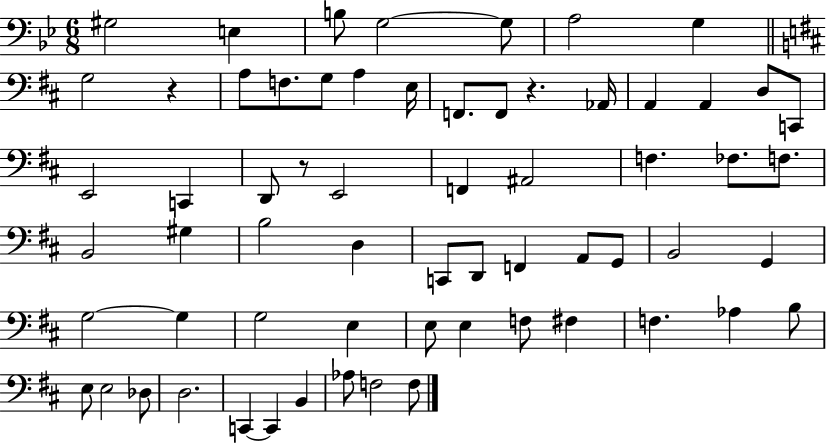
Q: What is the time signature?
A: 6/8